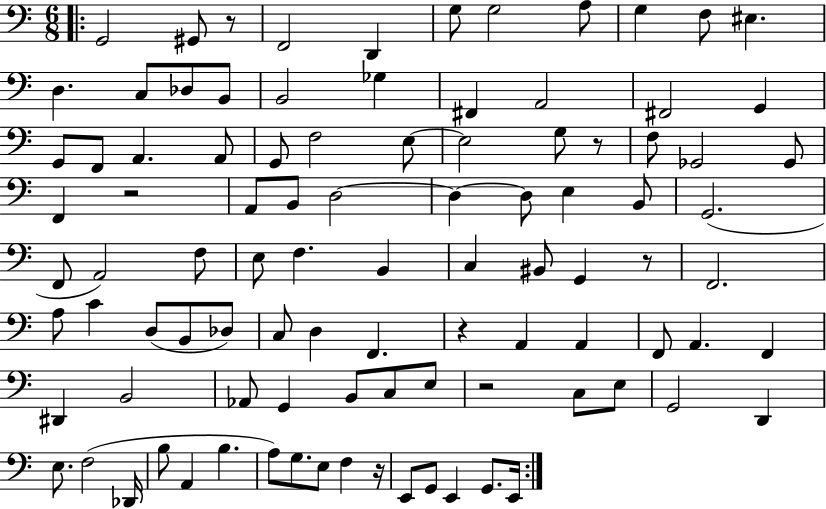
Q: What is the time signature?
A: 6/8